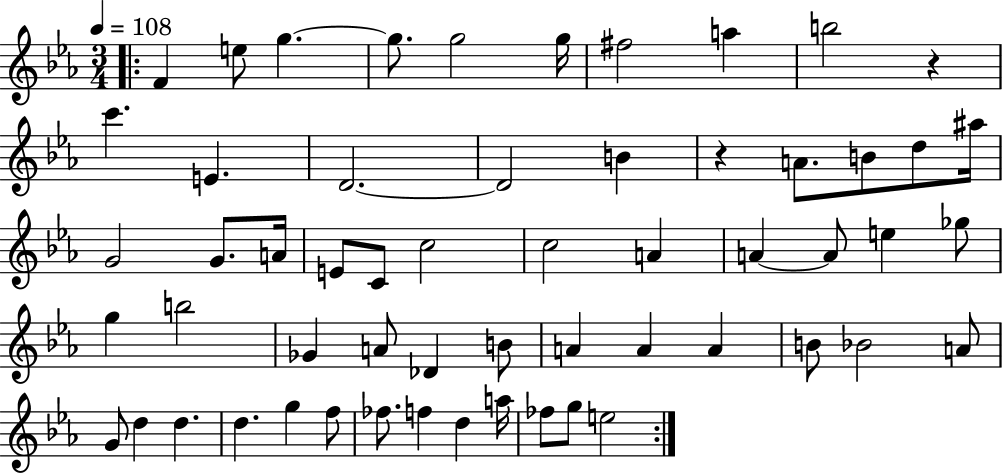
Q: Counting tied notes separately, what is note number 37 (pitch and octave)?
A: A4